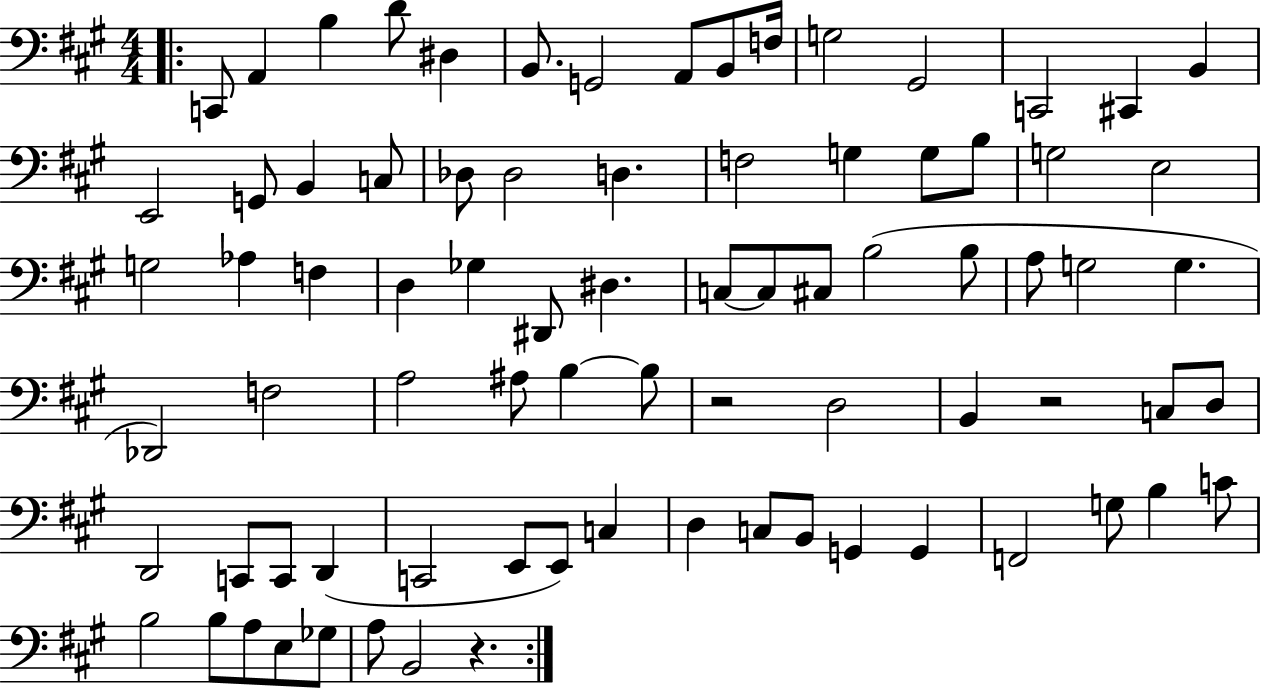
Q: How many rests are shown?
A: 3